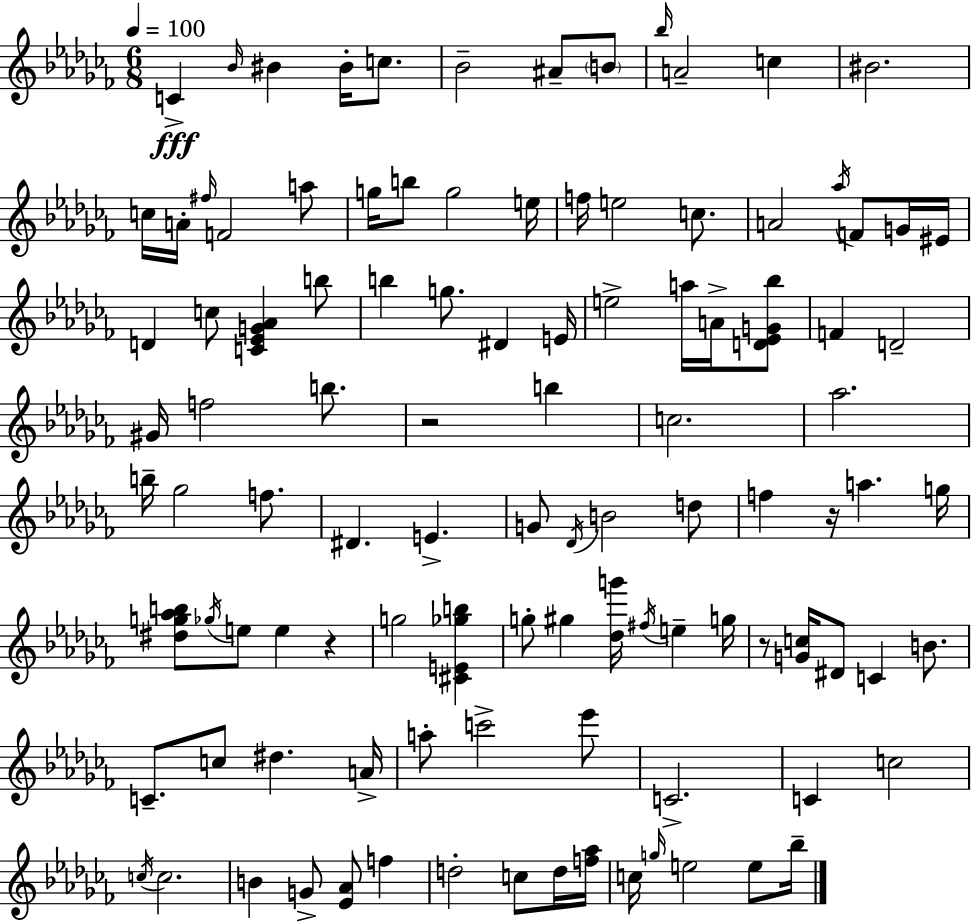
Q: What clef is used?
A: treble